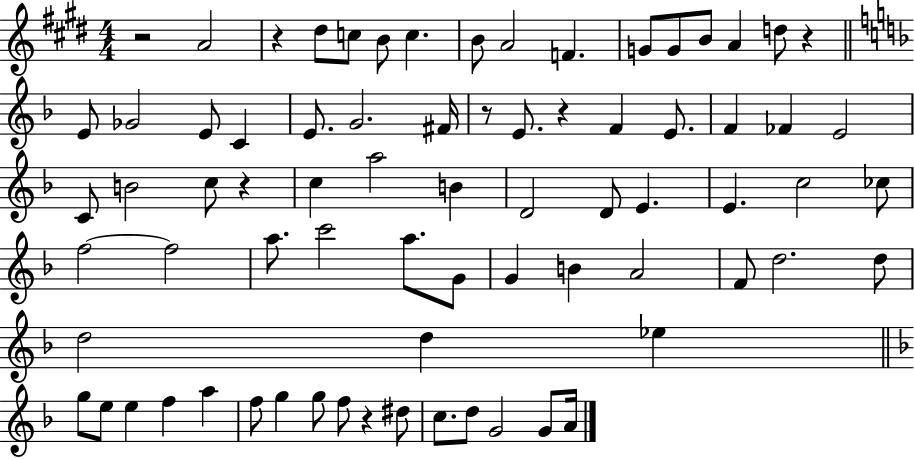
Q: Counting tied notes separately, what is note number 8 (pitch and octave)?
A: F4